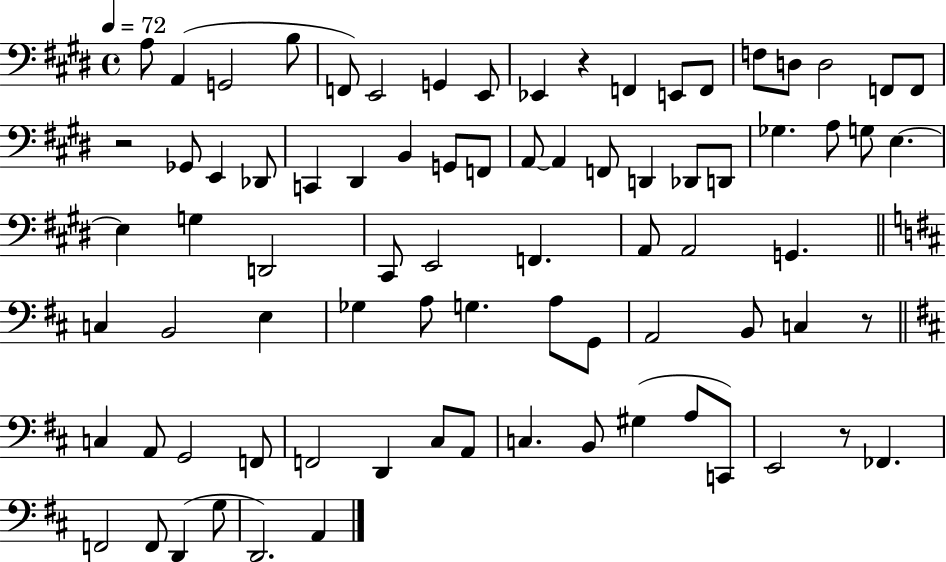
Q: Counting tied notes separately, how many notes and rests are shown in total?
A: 80